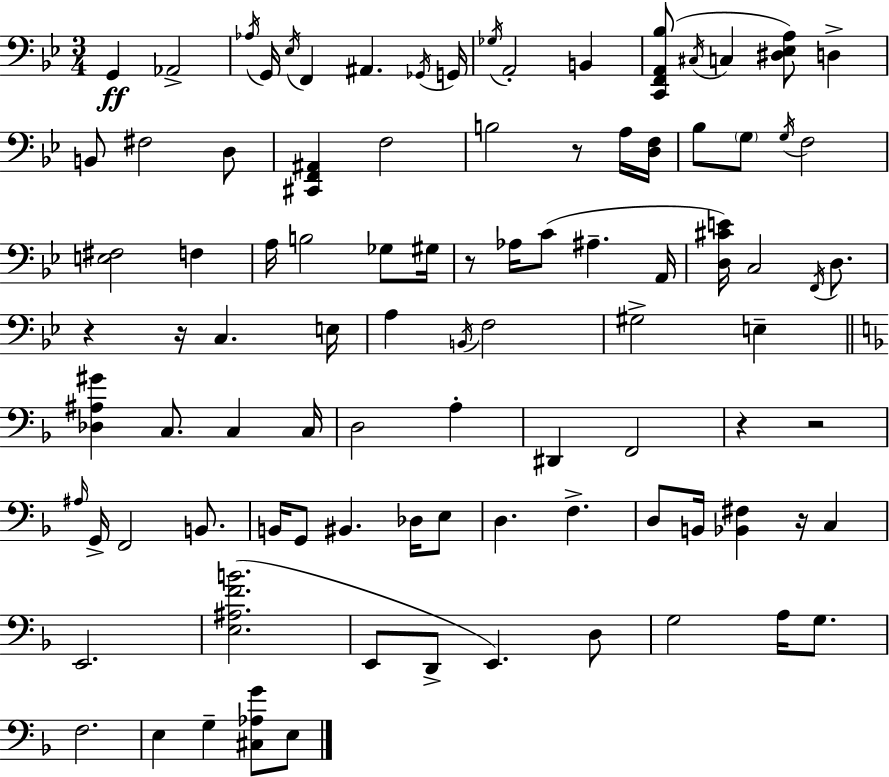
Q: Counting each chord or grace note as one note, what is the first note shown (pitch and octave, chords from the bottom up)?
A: G2